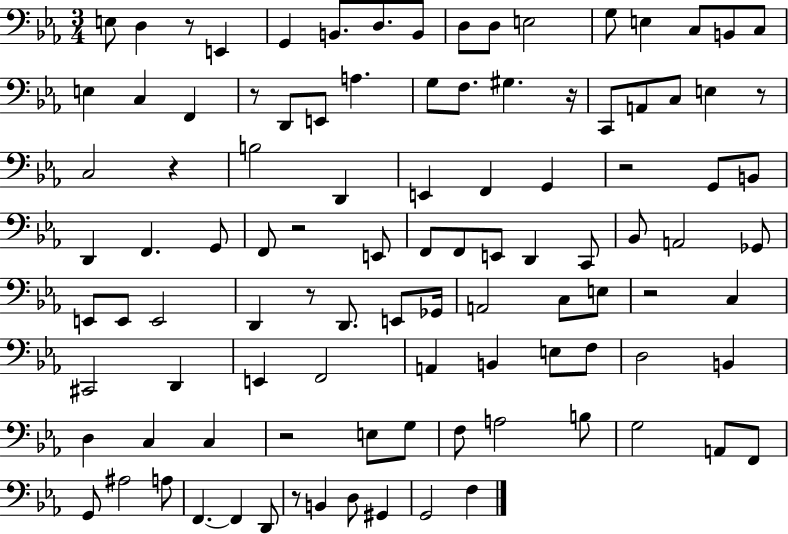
E3/e D3/q R/e E2/q G2/q B2/e. D3/e. B2/e D3/e D3/e E3/h G3/e E3/q C3/e B2/e C3/e E3/q C3/q F2/q R/e D2/e E2/e A3/q. G3/e F3/e. G#3/q. R/s C2/e A2/e C3/e E3/q R/e C3/h R/q B3/h D2/q E2/q F2/q G2/q R/h G2/e B2/e D2/q F2/q. G2/e F2/e R/h E2/e F2/e F2/e E2/e D2/q C2/e Bb2/e A2/h Gb2/e E2/e E2/e E2/h D2/q R/e D2/e. E2/e Gb2/s A2/h C3/e E3/e R/h C3/q C#2/h D2/q E2/q F2/h A2/q B2/q E3/e F3/e D3/h B2/q D3/q C3/q C3/q R/h E3/e G3/e F3/e A3/h B3/e G3/h A2/e F2/e G2/e A#3/h A3/e F2/q. F2/q D2/e R/e B2/q D3/e G#2/q G2/h F3/q